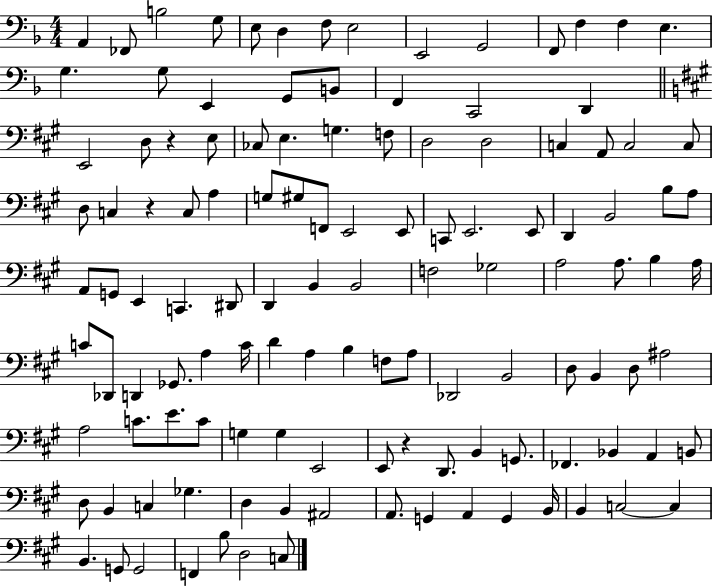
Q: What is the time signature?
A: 4/4